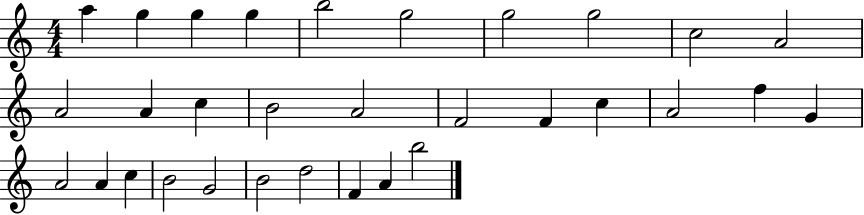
X:1
T:
M:4/4
L:1/8
K:C
a2 g2 g2 g2 | b4 g4 | g4 g4 | c4 A4 |
A4 A2 c2 | B4 A4 | F4 F2 c2 | A4 f2 G2 |
A4 A2 c2 | B4 G4 | B4 d4 | F2 A2 b4 |]